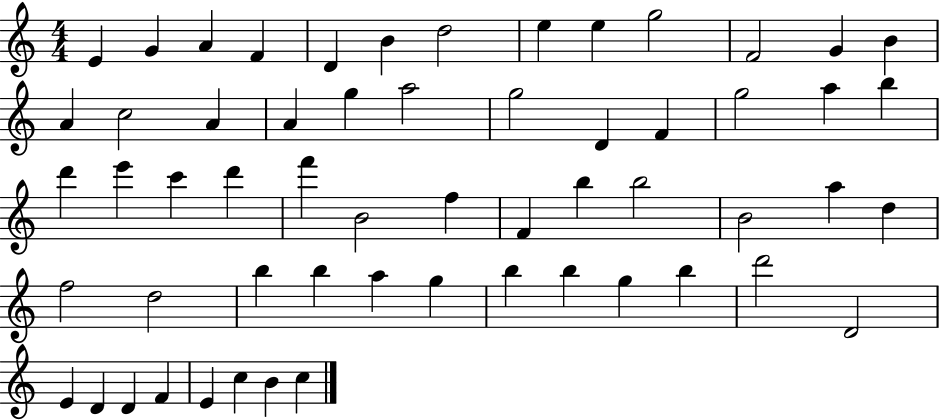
E4/q G4/q A4/q F4/q D4/q B4/q D5/h E5/q E5/q G5/h F4/h G4/q B4/q A4/q C5/h A4/q A4/q G5/q A5/h G5/h D4/q F4/q G5/h A5/q B5/q D6/q E6/q C6/q D6/q F6/q B4/h F5/q F4/q B5/q B5/h B4/h A5/q D5/q F5/h D5/h B5/q B5/q A5/q G5/q B5/q B5/q G5/q B5/q D6/h D4/h E4/q D4/q D4/q F4/q E4/q C5/q B4/q C5/q